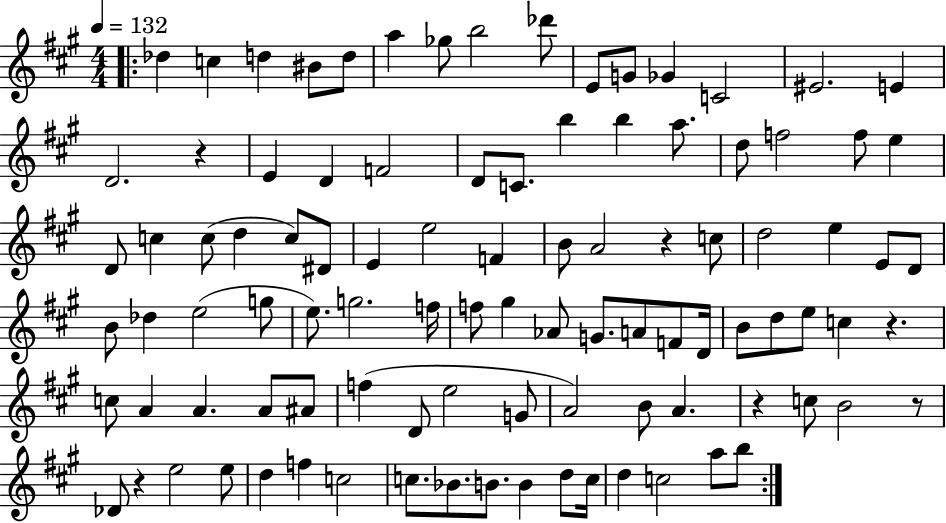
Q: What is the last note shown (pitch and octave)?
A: B5